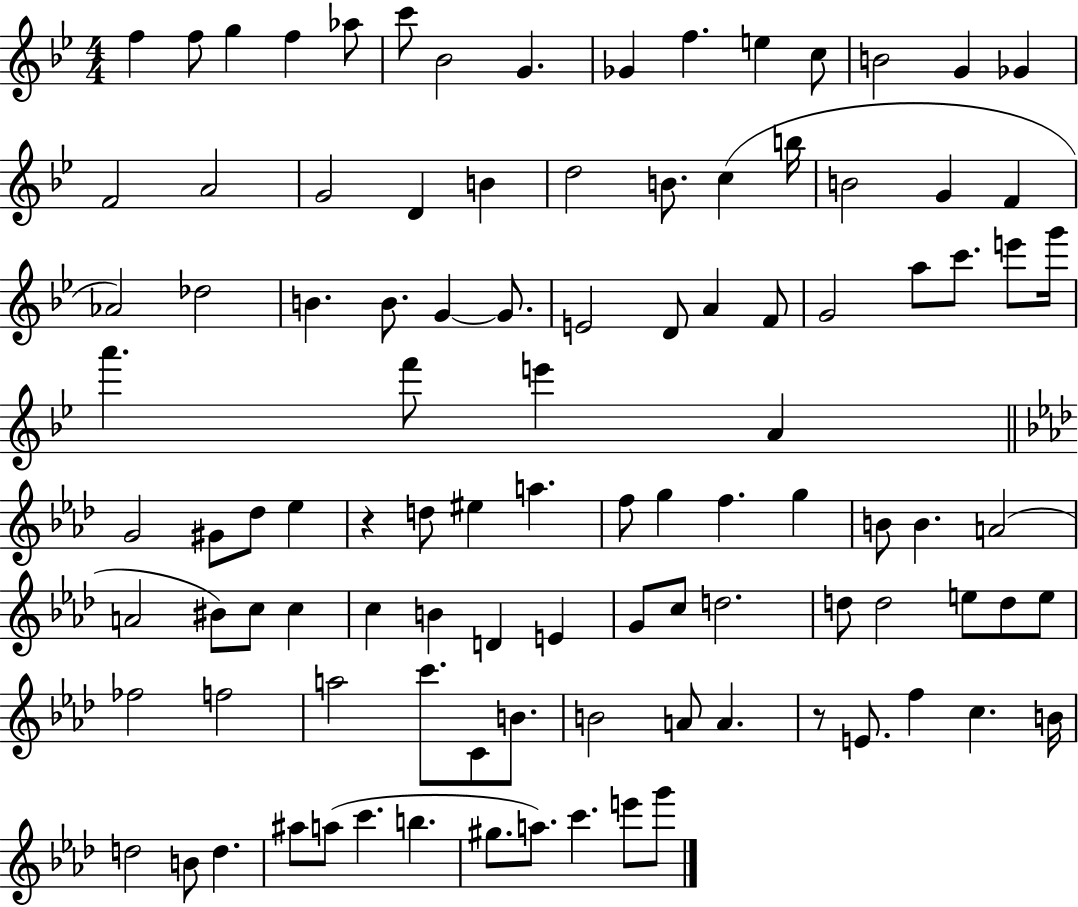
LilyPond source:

{
  \clef treble
  \numericTimeSignature
  \time 4/4
  \key bes \major
  f''4 f''8 g''4 f''4 aes''8 | c'''8 bes'2 g'4. | ges'4 f''4. e''4 c''8 | b'2 g'4 ges'4 | \break f'2 a'2 | g'2 d'4 b'4 | d''2 b'8. c''4( b''16 | b'2 g'4 f'4 | \break aes'2) des''2 | b'4. b'8. g'4~ g'8. | e'2 d'8 a'4 f'8 | g'2 a''8 c'''8. e'''8 g'''16 | \break a'''4. f'''8 e'''4 a'4 | \bar "||" \break \key aes \major g'2 gis'8 des''8 ees''4 | r4 d''8 eis''4 a''4. | f''8 g''4 f''4. g''4 | b'8 b'4. a'2( | \break a'2 bis'8) c''8 c''4 | c''4 b'4 d'4 e'4 | g'8 c''8 d''2. | d''8 d''2 e''8 d''8 e''8 | \break fes''2 f''2 | a''2 c'''8. c'8 b'8. | b'2 a'8 a'4. | r8 e'8. f''4 c''4. b'16 | \break d''2 b'8 d''4. | ais''8 a''8( c'''4. b''4. | gis''8. a''8.) c'''4. e'''8 g'''8 | \bar "|."
}